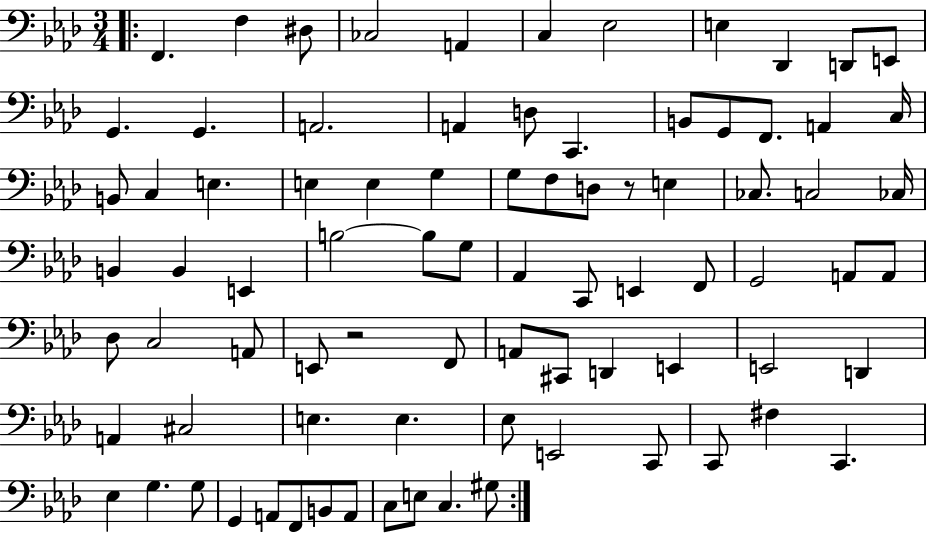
X:1
T:
M:3/4
L:1/8
K:Ab clef=bass
|: F,,3 F,2 ^D, | _C,4 =A,,2 | C,2 E,4 | =E,2 D,,2 =D,, =E,, |
G,,3 G,,3 | =A,,6 | =A,,2 =D, C,,3 | =B,, G,, F,,3/2 =A,,2 C,/2 |
=B,, C,2 =E,3 | =E,2 =E,2 G,2 | G, F, =D, z =E,2 | _C,3/2 =C,4 _C,/2 |
=B,,2 =B,,2 =E,,2 | =B,4- =B, G, | A,,2 C,, =E,,2 F,, | G,,4 =A,, =A,, |
D, C,4 =A,, | =E,, z4 F,, | =A,, ^C,, =D,,2 =E,,2 | =E,,4 =D,,2 |
=A,,2 ^C,4 | =E,3 =E,3 | E, =E,,4 C,, | C,, ^F,2 C,,3 |
E,2 G,3 G, | G,,2 =A,, F,, =B,, =A,, | C, =E, C,3 ^G, :|